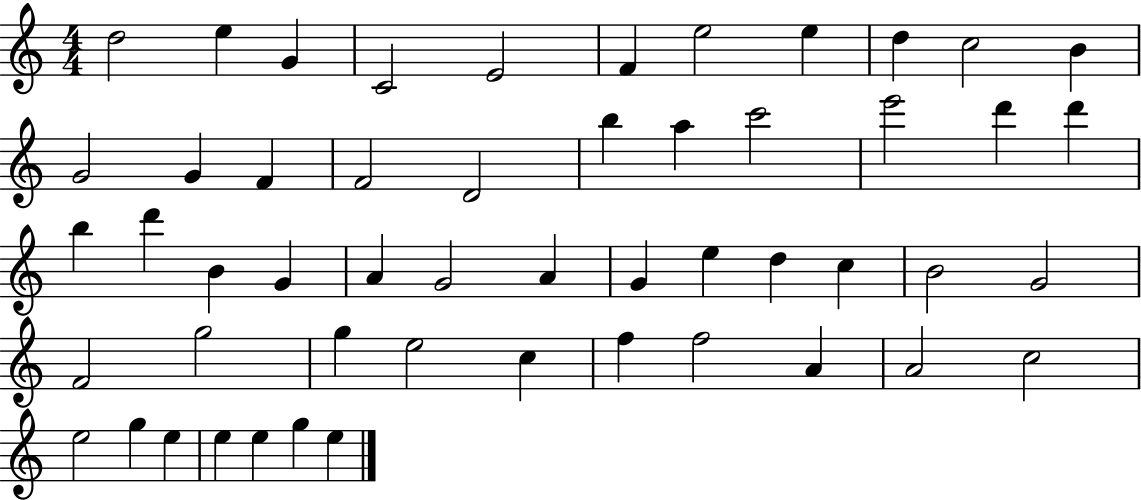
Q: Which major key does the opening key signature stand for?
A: C major